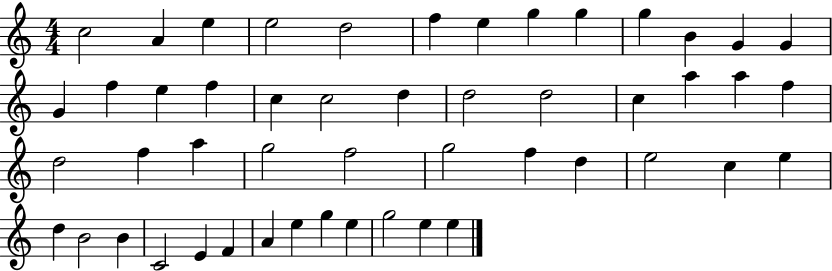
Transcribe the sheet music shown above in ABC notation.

X:1
T:
M:4/4
L:1/8
K:C
c4 A2 e2 | e4 d4 | f2 e2 g2 g2 | g2 B2 G2 G2 |
G2 f2 e2 f2 | c2 c4 d2 | d4 d4 | c2 a2 a2 f2 |
d4 f2 a2 | g4 f4 | g4 f2 d2 | e4 c2 e2 |
d2 B4 B2 | C4 E2 F2 | A2 e2 g2 e2 | g4 e2 e2 |]